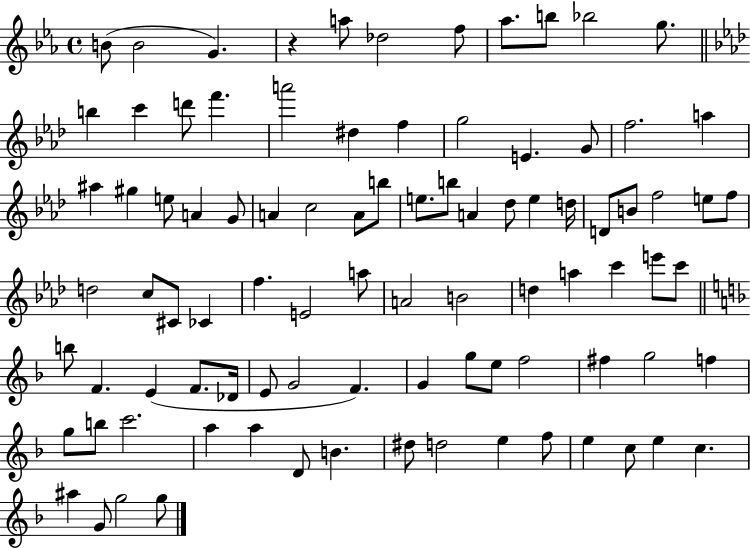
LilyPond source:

{
  \clef treble
  \time 4/4
  \defaultTimeSignature
  \key ees \major
  b'8( b'2 g'4.) | r4 a''8 des''2 f''8 | aes''8. b''8 bes''2 g''8. | \bar "||" \break \key f \minor b''4 c'''4 d'''8 f'''4. | a'''2 dis''4 f''4 | g''2 e'4. g'8 | f''2. a''4 | \break ais''4 gis''4 e''8 a'4 g'8 | a'4 c''2 a'8 b''8 | e''8. b''8 a'4 des''8 e''4 d''16 | d'8 b'8 f''2 e''8 f''8 | \break d''2 c''8 cis'8 ces'4 | f''4. e'2 a''8 | a'2 b'2 | d''4 a''4 c'''4 e'''8 c'''8 | \break \bar "||" \break \key d \minor b''8 f'4. e'4( f'8. des'16 | e'8 g'2 f'4.) | g'4 g''8 e''8 f''2 | fis''4 g''2 f''4 | \break g''8 b''8 c'''2. | a''4 a''4 d'8 b'4. | dis''8 d''2 e''4 f''8 | e''4 c''8 e''4 c''4. | \break ais''4 g'8 g''2 g''8 | \bar "|."
}